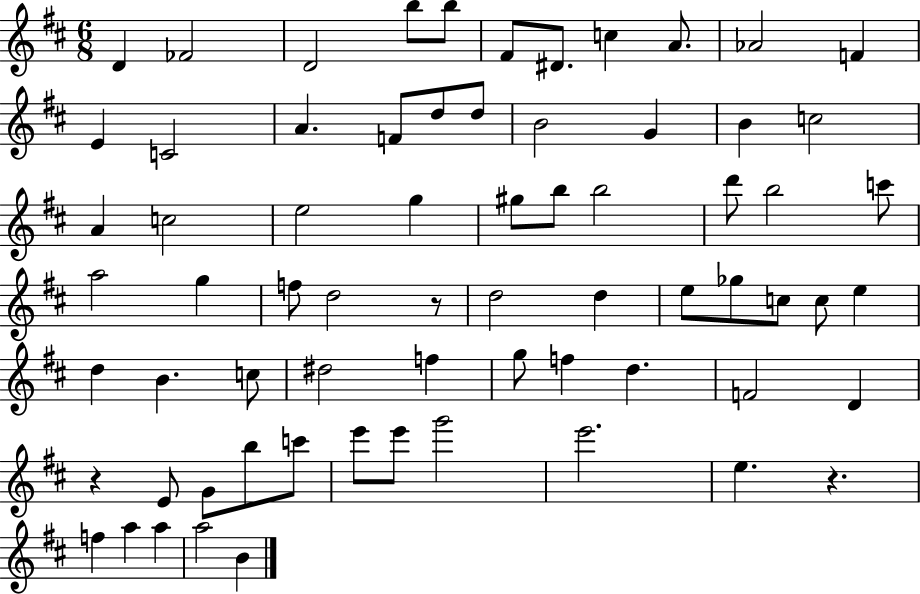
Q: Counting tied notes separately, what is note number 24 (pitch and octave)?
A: E5